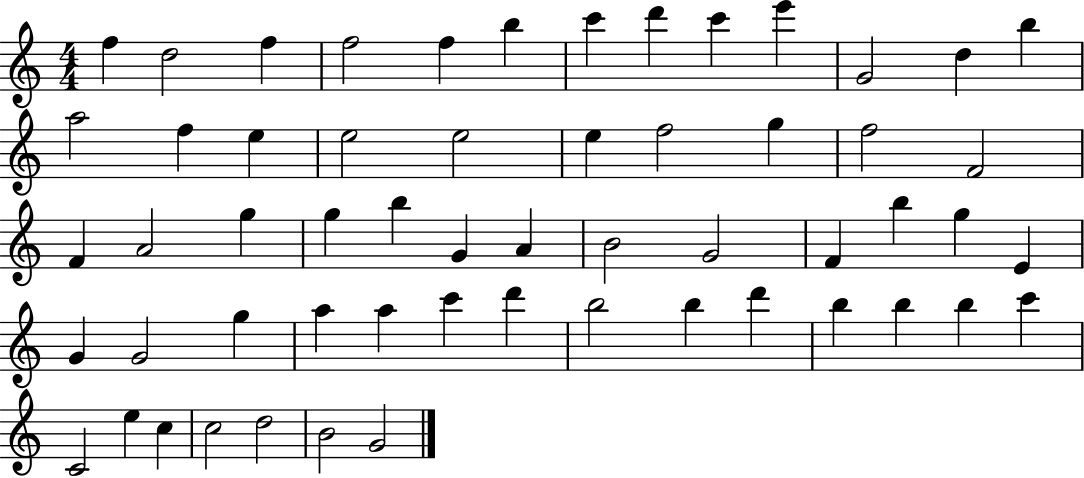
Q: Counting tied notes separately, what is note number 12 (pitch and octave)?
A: D5